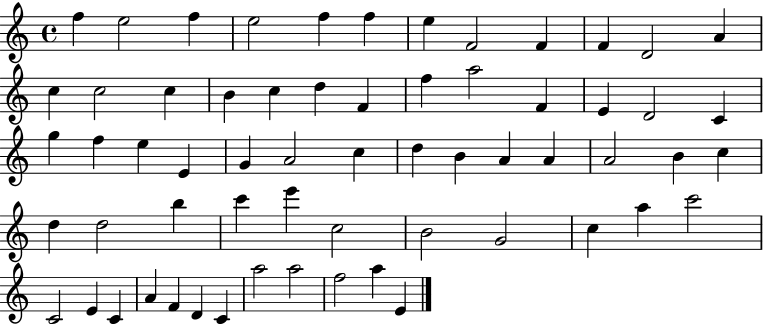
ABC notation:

X:1
T:
M:C
L:1/8
K:C
f2 e4 f2 | e4 f2 f2 | e2 F4 F2 | F2 D4 A2 |
c2 c4 c2 | B2 c2 d2 F2 | f2 a4 F2 | E2 D4 C2 |
g2 f2 e2 E2 | G2 A4 c2 | d2 B2 A2 A2 | A4 B2 c2 |
d2 d4 b2 | c'2 e'2 c4 | B4 G4 | c2 a2 c'4 |
C4 E2 C2 | A2 F2 D2 C2 | a4 a4 | f4 a2 E2 |]